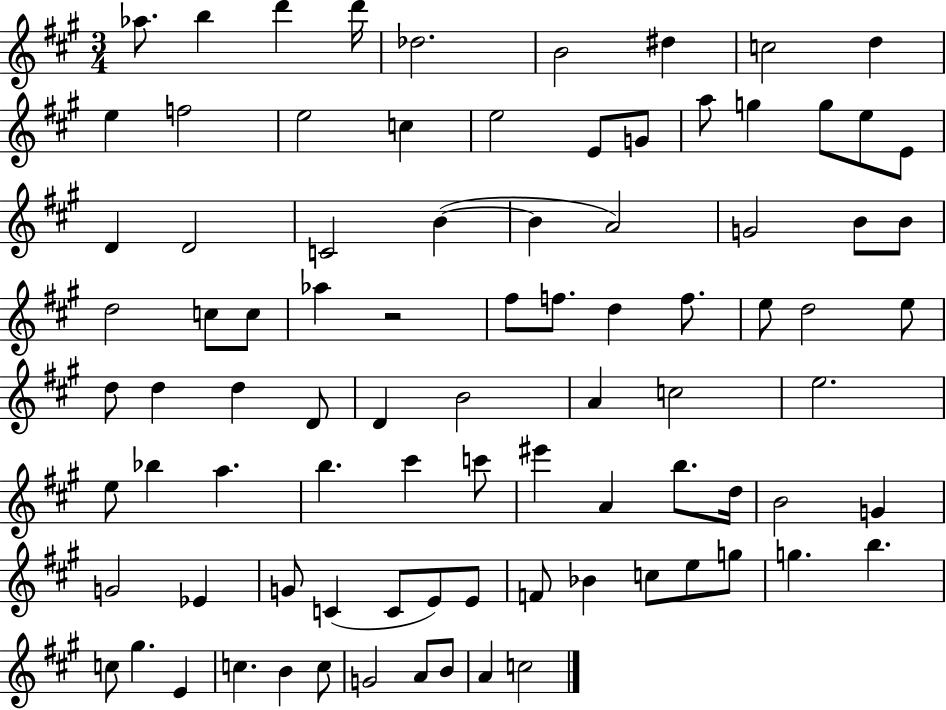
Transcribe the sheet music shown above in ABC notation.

X:1
T:
M:3/4
L:1/8
K:A
_a3/2 b2 d'2 d'/2 | _d6 | B4 ^d2 | =c4 d2 |
e2 =f4 | e4 =c2 | e4 E =G | a =g2 =g e E |
D2 D4 | =C4 (B2- | B2 A4) | =G4 B B |
d4 =c =c | _a2 z4 | f =f3/2 d2 =f3/2 | e d4 e |
d d2 d2 D | D2 B4 | A2 =c4 | e6 |
e _b2 a3 | b3 c'2 =c' | ^e'2 A2 b3/2 d/2 | B4 =G2 |
=G4 _E2 | =G (=C2 =C E) E | =F _B2 =c e =g | =g3 b3 |
=c g3 E2 | =c3 B2 =c | =G4 A B | A2 =c4 |]